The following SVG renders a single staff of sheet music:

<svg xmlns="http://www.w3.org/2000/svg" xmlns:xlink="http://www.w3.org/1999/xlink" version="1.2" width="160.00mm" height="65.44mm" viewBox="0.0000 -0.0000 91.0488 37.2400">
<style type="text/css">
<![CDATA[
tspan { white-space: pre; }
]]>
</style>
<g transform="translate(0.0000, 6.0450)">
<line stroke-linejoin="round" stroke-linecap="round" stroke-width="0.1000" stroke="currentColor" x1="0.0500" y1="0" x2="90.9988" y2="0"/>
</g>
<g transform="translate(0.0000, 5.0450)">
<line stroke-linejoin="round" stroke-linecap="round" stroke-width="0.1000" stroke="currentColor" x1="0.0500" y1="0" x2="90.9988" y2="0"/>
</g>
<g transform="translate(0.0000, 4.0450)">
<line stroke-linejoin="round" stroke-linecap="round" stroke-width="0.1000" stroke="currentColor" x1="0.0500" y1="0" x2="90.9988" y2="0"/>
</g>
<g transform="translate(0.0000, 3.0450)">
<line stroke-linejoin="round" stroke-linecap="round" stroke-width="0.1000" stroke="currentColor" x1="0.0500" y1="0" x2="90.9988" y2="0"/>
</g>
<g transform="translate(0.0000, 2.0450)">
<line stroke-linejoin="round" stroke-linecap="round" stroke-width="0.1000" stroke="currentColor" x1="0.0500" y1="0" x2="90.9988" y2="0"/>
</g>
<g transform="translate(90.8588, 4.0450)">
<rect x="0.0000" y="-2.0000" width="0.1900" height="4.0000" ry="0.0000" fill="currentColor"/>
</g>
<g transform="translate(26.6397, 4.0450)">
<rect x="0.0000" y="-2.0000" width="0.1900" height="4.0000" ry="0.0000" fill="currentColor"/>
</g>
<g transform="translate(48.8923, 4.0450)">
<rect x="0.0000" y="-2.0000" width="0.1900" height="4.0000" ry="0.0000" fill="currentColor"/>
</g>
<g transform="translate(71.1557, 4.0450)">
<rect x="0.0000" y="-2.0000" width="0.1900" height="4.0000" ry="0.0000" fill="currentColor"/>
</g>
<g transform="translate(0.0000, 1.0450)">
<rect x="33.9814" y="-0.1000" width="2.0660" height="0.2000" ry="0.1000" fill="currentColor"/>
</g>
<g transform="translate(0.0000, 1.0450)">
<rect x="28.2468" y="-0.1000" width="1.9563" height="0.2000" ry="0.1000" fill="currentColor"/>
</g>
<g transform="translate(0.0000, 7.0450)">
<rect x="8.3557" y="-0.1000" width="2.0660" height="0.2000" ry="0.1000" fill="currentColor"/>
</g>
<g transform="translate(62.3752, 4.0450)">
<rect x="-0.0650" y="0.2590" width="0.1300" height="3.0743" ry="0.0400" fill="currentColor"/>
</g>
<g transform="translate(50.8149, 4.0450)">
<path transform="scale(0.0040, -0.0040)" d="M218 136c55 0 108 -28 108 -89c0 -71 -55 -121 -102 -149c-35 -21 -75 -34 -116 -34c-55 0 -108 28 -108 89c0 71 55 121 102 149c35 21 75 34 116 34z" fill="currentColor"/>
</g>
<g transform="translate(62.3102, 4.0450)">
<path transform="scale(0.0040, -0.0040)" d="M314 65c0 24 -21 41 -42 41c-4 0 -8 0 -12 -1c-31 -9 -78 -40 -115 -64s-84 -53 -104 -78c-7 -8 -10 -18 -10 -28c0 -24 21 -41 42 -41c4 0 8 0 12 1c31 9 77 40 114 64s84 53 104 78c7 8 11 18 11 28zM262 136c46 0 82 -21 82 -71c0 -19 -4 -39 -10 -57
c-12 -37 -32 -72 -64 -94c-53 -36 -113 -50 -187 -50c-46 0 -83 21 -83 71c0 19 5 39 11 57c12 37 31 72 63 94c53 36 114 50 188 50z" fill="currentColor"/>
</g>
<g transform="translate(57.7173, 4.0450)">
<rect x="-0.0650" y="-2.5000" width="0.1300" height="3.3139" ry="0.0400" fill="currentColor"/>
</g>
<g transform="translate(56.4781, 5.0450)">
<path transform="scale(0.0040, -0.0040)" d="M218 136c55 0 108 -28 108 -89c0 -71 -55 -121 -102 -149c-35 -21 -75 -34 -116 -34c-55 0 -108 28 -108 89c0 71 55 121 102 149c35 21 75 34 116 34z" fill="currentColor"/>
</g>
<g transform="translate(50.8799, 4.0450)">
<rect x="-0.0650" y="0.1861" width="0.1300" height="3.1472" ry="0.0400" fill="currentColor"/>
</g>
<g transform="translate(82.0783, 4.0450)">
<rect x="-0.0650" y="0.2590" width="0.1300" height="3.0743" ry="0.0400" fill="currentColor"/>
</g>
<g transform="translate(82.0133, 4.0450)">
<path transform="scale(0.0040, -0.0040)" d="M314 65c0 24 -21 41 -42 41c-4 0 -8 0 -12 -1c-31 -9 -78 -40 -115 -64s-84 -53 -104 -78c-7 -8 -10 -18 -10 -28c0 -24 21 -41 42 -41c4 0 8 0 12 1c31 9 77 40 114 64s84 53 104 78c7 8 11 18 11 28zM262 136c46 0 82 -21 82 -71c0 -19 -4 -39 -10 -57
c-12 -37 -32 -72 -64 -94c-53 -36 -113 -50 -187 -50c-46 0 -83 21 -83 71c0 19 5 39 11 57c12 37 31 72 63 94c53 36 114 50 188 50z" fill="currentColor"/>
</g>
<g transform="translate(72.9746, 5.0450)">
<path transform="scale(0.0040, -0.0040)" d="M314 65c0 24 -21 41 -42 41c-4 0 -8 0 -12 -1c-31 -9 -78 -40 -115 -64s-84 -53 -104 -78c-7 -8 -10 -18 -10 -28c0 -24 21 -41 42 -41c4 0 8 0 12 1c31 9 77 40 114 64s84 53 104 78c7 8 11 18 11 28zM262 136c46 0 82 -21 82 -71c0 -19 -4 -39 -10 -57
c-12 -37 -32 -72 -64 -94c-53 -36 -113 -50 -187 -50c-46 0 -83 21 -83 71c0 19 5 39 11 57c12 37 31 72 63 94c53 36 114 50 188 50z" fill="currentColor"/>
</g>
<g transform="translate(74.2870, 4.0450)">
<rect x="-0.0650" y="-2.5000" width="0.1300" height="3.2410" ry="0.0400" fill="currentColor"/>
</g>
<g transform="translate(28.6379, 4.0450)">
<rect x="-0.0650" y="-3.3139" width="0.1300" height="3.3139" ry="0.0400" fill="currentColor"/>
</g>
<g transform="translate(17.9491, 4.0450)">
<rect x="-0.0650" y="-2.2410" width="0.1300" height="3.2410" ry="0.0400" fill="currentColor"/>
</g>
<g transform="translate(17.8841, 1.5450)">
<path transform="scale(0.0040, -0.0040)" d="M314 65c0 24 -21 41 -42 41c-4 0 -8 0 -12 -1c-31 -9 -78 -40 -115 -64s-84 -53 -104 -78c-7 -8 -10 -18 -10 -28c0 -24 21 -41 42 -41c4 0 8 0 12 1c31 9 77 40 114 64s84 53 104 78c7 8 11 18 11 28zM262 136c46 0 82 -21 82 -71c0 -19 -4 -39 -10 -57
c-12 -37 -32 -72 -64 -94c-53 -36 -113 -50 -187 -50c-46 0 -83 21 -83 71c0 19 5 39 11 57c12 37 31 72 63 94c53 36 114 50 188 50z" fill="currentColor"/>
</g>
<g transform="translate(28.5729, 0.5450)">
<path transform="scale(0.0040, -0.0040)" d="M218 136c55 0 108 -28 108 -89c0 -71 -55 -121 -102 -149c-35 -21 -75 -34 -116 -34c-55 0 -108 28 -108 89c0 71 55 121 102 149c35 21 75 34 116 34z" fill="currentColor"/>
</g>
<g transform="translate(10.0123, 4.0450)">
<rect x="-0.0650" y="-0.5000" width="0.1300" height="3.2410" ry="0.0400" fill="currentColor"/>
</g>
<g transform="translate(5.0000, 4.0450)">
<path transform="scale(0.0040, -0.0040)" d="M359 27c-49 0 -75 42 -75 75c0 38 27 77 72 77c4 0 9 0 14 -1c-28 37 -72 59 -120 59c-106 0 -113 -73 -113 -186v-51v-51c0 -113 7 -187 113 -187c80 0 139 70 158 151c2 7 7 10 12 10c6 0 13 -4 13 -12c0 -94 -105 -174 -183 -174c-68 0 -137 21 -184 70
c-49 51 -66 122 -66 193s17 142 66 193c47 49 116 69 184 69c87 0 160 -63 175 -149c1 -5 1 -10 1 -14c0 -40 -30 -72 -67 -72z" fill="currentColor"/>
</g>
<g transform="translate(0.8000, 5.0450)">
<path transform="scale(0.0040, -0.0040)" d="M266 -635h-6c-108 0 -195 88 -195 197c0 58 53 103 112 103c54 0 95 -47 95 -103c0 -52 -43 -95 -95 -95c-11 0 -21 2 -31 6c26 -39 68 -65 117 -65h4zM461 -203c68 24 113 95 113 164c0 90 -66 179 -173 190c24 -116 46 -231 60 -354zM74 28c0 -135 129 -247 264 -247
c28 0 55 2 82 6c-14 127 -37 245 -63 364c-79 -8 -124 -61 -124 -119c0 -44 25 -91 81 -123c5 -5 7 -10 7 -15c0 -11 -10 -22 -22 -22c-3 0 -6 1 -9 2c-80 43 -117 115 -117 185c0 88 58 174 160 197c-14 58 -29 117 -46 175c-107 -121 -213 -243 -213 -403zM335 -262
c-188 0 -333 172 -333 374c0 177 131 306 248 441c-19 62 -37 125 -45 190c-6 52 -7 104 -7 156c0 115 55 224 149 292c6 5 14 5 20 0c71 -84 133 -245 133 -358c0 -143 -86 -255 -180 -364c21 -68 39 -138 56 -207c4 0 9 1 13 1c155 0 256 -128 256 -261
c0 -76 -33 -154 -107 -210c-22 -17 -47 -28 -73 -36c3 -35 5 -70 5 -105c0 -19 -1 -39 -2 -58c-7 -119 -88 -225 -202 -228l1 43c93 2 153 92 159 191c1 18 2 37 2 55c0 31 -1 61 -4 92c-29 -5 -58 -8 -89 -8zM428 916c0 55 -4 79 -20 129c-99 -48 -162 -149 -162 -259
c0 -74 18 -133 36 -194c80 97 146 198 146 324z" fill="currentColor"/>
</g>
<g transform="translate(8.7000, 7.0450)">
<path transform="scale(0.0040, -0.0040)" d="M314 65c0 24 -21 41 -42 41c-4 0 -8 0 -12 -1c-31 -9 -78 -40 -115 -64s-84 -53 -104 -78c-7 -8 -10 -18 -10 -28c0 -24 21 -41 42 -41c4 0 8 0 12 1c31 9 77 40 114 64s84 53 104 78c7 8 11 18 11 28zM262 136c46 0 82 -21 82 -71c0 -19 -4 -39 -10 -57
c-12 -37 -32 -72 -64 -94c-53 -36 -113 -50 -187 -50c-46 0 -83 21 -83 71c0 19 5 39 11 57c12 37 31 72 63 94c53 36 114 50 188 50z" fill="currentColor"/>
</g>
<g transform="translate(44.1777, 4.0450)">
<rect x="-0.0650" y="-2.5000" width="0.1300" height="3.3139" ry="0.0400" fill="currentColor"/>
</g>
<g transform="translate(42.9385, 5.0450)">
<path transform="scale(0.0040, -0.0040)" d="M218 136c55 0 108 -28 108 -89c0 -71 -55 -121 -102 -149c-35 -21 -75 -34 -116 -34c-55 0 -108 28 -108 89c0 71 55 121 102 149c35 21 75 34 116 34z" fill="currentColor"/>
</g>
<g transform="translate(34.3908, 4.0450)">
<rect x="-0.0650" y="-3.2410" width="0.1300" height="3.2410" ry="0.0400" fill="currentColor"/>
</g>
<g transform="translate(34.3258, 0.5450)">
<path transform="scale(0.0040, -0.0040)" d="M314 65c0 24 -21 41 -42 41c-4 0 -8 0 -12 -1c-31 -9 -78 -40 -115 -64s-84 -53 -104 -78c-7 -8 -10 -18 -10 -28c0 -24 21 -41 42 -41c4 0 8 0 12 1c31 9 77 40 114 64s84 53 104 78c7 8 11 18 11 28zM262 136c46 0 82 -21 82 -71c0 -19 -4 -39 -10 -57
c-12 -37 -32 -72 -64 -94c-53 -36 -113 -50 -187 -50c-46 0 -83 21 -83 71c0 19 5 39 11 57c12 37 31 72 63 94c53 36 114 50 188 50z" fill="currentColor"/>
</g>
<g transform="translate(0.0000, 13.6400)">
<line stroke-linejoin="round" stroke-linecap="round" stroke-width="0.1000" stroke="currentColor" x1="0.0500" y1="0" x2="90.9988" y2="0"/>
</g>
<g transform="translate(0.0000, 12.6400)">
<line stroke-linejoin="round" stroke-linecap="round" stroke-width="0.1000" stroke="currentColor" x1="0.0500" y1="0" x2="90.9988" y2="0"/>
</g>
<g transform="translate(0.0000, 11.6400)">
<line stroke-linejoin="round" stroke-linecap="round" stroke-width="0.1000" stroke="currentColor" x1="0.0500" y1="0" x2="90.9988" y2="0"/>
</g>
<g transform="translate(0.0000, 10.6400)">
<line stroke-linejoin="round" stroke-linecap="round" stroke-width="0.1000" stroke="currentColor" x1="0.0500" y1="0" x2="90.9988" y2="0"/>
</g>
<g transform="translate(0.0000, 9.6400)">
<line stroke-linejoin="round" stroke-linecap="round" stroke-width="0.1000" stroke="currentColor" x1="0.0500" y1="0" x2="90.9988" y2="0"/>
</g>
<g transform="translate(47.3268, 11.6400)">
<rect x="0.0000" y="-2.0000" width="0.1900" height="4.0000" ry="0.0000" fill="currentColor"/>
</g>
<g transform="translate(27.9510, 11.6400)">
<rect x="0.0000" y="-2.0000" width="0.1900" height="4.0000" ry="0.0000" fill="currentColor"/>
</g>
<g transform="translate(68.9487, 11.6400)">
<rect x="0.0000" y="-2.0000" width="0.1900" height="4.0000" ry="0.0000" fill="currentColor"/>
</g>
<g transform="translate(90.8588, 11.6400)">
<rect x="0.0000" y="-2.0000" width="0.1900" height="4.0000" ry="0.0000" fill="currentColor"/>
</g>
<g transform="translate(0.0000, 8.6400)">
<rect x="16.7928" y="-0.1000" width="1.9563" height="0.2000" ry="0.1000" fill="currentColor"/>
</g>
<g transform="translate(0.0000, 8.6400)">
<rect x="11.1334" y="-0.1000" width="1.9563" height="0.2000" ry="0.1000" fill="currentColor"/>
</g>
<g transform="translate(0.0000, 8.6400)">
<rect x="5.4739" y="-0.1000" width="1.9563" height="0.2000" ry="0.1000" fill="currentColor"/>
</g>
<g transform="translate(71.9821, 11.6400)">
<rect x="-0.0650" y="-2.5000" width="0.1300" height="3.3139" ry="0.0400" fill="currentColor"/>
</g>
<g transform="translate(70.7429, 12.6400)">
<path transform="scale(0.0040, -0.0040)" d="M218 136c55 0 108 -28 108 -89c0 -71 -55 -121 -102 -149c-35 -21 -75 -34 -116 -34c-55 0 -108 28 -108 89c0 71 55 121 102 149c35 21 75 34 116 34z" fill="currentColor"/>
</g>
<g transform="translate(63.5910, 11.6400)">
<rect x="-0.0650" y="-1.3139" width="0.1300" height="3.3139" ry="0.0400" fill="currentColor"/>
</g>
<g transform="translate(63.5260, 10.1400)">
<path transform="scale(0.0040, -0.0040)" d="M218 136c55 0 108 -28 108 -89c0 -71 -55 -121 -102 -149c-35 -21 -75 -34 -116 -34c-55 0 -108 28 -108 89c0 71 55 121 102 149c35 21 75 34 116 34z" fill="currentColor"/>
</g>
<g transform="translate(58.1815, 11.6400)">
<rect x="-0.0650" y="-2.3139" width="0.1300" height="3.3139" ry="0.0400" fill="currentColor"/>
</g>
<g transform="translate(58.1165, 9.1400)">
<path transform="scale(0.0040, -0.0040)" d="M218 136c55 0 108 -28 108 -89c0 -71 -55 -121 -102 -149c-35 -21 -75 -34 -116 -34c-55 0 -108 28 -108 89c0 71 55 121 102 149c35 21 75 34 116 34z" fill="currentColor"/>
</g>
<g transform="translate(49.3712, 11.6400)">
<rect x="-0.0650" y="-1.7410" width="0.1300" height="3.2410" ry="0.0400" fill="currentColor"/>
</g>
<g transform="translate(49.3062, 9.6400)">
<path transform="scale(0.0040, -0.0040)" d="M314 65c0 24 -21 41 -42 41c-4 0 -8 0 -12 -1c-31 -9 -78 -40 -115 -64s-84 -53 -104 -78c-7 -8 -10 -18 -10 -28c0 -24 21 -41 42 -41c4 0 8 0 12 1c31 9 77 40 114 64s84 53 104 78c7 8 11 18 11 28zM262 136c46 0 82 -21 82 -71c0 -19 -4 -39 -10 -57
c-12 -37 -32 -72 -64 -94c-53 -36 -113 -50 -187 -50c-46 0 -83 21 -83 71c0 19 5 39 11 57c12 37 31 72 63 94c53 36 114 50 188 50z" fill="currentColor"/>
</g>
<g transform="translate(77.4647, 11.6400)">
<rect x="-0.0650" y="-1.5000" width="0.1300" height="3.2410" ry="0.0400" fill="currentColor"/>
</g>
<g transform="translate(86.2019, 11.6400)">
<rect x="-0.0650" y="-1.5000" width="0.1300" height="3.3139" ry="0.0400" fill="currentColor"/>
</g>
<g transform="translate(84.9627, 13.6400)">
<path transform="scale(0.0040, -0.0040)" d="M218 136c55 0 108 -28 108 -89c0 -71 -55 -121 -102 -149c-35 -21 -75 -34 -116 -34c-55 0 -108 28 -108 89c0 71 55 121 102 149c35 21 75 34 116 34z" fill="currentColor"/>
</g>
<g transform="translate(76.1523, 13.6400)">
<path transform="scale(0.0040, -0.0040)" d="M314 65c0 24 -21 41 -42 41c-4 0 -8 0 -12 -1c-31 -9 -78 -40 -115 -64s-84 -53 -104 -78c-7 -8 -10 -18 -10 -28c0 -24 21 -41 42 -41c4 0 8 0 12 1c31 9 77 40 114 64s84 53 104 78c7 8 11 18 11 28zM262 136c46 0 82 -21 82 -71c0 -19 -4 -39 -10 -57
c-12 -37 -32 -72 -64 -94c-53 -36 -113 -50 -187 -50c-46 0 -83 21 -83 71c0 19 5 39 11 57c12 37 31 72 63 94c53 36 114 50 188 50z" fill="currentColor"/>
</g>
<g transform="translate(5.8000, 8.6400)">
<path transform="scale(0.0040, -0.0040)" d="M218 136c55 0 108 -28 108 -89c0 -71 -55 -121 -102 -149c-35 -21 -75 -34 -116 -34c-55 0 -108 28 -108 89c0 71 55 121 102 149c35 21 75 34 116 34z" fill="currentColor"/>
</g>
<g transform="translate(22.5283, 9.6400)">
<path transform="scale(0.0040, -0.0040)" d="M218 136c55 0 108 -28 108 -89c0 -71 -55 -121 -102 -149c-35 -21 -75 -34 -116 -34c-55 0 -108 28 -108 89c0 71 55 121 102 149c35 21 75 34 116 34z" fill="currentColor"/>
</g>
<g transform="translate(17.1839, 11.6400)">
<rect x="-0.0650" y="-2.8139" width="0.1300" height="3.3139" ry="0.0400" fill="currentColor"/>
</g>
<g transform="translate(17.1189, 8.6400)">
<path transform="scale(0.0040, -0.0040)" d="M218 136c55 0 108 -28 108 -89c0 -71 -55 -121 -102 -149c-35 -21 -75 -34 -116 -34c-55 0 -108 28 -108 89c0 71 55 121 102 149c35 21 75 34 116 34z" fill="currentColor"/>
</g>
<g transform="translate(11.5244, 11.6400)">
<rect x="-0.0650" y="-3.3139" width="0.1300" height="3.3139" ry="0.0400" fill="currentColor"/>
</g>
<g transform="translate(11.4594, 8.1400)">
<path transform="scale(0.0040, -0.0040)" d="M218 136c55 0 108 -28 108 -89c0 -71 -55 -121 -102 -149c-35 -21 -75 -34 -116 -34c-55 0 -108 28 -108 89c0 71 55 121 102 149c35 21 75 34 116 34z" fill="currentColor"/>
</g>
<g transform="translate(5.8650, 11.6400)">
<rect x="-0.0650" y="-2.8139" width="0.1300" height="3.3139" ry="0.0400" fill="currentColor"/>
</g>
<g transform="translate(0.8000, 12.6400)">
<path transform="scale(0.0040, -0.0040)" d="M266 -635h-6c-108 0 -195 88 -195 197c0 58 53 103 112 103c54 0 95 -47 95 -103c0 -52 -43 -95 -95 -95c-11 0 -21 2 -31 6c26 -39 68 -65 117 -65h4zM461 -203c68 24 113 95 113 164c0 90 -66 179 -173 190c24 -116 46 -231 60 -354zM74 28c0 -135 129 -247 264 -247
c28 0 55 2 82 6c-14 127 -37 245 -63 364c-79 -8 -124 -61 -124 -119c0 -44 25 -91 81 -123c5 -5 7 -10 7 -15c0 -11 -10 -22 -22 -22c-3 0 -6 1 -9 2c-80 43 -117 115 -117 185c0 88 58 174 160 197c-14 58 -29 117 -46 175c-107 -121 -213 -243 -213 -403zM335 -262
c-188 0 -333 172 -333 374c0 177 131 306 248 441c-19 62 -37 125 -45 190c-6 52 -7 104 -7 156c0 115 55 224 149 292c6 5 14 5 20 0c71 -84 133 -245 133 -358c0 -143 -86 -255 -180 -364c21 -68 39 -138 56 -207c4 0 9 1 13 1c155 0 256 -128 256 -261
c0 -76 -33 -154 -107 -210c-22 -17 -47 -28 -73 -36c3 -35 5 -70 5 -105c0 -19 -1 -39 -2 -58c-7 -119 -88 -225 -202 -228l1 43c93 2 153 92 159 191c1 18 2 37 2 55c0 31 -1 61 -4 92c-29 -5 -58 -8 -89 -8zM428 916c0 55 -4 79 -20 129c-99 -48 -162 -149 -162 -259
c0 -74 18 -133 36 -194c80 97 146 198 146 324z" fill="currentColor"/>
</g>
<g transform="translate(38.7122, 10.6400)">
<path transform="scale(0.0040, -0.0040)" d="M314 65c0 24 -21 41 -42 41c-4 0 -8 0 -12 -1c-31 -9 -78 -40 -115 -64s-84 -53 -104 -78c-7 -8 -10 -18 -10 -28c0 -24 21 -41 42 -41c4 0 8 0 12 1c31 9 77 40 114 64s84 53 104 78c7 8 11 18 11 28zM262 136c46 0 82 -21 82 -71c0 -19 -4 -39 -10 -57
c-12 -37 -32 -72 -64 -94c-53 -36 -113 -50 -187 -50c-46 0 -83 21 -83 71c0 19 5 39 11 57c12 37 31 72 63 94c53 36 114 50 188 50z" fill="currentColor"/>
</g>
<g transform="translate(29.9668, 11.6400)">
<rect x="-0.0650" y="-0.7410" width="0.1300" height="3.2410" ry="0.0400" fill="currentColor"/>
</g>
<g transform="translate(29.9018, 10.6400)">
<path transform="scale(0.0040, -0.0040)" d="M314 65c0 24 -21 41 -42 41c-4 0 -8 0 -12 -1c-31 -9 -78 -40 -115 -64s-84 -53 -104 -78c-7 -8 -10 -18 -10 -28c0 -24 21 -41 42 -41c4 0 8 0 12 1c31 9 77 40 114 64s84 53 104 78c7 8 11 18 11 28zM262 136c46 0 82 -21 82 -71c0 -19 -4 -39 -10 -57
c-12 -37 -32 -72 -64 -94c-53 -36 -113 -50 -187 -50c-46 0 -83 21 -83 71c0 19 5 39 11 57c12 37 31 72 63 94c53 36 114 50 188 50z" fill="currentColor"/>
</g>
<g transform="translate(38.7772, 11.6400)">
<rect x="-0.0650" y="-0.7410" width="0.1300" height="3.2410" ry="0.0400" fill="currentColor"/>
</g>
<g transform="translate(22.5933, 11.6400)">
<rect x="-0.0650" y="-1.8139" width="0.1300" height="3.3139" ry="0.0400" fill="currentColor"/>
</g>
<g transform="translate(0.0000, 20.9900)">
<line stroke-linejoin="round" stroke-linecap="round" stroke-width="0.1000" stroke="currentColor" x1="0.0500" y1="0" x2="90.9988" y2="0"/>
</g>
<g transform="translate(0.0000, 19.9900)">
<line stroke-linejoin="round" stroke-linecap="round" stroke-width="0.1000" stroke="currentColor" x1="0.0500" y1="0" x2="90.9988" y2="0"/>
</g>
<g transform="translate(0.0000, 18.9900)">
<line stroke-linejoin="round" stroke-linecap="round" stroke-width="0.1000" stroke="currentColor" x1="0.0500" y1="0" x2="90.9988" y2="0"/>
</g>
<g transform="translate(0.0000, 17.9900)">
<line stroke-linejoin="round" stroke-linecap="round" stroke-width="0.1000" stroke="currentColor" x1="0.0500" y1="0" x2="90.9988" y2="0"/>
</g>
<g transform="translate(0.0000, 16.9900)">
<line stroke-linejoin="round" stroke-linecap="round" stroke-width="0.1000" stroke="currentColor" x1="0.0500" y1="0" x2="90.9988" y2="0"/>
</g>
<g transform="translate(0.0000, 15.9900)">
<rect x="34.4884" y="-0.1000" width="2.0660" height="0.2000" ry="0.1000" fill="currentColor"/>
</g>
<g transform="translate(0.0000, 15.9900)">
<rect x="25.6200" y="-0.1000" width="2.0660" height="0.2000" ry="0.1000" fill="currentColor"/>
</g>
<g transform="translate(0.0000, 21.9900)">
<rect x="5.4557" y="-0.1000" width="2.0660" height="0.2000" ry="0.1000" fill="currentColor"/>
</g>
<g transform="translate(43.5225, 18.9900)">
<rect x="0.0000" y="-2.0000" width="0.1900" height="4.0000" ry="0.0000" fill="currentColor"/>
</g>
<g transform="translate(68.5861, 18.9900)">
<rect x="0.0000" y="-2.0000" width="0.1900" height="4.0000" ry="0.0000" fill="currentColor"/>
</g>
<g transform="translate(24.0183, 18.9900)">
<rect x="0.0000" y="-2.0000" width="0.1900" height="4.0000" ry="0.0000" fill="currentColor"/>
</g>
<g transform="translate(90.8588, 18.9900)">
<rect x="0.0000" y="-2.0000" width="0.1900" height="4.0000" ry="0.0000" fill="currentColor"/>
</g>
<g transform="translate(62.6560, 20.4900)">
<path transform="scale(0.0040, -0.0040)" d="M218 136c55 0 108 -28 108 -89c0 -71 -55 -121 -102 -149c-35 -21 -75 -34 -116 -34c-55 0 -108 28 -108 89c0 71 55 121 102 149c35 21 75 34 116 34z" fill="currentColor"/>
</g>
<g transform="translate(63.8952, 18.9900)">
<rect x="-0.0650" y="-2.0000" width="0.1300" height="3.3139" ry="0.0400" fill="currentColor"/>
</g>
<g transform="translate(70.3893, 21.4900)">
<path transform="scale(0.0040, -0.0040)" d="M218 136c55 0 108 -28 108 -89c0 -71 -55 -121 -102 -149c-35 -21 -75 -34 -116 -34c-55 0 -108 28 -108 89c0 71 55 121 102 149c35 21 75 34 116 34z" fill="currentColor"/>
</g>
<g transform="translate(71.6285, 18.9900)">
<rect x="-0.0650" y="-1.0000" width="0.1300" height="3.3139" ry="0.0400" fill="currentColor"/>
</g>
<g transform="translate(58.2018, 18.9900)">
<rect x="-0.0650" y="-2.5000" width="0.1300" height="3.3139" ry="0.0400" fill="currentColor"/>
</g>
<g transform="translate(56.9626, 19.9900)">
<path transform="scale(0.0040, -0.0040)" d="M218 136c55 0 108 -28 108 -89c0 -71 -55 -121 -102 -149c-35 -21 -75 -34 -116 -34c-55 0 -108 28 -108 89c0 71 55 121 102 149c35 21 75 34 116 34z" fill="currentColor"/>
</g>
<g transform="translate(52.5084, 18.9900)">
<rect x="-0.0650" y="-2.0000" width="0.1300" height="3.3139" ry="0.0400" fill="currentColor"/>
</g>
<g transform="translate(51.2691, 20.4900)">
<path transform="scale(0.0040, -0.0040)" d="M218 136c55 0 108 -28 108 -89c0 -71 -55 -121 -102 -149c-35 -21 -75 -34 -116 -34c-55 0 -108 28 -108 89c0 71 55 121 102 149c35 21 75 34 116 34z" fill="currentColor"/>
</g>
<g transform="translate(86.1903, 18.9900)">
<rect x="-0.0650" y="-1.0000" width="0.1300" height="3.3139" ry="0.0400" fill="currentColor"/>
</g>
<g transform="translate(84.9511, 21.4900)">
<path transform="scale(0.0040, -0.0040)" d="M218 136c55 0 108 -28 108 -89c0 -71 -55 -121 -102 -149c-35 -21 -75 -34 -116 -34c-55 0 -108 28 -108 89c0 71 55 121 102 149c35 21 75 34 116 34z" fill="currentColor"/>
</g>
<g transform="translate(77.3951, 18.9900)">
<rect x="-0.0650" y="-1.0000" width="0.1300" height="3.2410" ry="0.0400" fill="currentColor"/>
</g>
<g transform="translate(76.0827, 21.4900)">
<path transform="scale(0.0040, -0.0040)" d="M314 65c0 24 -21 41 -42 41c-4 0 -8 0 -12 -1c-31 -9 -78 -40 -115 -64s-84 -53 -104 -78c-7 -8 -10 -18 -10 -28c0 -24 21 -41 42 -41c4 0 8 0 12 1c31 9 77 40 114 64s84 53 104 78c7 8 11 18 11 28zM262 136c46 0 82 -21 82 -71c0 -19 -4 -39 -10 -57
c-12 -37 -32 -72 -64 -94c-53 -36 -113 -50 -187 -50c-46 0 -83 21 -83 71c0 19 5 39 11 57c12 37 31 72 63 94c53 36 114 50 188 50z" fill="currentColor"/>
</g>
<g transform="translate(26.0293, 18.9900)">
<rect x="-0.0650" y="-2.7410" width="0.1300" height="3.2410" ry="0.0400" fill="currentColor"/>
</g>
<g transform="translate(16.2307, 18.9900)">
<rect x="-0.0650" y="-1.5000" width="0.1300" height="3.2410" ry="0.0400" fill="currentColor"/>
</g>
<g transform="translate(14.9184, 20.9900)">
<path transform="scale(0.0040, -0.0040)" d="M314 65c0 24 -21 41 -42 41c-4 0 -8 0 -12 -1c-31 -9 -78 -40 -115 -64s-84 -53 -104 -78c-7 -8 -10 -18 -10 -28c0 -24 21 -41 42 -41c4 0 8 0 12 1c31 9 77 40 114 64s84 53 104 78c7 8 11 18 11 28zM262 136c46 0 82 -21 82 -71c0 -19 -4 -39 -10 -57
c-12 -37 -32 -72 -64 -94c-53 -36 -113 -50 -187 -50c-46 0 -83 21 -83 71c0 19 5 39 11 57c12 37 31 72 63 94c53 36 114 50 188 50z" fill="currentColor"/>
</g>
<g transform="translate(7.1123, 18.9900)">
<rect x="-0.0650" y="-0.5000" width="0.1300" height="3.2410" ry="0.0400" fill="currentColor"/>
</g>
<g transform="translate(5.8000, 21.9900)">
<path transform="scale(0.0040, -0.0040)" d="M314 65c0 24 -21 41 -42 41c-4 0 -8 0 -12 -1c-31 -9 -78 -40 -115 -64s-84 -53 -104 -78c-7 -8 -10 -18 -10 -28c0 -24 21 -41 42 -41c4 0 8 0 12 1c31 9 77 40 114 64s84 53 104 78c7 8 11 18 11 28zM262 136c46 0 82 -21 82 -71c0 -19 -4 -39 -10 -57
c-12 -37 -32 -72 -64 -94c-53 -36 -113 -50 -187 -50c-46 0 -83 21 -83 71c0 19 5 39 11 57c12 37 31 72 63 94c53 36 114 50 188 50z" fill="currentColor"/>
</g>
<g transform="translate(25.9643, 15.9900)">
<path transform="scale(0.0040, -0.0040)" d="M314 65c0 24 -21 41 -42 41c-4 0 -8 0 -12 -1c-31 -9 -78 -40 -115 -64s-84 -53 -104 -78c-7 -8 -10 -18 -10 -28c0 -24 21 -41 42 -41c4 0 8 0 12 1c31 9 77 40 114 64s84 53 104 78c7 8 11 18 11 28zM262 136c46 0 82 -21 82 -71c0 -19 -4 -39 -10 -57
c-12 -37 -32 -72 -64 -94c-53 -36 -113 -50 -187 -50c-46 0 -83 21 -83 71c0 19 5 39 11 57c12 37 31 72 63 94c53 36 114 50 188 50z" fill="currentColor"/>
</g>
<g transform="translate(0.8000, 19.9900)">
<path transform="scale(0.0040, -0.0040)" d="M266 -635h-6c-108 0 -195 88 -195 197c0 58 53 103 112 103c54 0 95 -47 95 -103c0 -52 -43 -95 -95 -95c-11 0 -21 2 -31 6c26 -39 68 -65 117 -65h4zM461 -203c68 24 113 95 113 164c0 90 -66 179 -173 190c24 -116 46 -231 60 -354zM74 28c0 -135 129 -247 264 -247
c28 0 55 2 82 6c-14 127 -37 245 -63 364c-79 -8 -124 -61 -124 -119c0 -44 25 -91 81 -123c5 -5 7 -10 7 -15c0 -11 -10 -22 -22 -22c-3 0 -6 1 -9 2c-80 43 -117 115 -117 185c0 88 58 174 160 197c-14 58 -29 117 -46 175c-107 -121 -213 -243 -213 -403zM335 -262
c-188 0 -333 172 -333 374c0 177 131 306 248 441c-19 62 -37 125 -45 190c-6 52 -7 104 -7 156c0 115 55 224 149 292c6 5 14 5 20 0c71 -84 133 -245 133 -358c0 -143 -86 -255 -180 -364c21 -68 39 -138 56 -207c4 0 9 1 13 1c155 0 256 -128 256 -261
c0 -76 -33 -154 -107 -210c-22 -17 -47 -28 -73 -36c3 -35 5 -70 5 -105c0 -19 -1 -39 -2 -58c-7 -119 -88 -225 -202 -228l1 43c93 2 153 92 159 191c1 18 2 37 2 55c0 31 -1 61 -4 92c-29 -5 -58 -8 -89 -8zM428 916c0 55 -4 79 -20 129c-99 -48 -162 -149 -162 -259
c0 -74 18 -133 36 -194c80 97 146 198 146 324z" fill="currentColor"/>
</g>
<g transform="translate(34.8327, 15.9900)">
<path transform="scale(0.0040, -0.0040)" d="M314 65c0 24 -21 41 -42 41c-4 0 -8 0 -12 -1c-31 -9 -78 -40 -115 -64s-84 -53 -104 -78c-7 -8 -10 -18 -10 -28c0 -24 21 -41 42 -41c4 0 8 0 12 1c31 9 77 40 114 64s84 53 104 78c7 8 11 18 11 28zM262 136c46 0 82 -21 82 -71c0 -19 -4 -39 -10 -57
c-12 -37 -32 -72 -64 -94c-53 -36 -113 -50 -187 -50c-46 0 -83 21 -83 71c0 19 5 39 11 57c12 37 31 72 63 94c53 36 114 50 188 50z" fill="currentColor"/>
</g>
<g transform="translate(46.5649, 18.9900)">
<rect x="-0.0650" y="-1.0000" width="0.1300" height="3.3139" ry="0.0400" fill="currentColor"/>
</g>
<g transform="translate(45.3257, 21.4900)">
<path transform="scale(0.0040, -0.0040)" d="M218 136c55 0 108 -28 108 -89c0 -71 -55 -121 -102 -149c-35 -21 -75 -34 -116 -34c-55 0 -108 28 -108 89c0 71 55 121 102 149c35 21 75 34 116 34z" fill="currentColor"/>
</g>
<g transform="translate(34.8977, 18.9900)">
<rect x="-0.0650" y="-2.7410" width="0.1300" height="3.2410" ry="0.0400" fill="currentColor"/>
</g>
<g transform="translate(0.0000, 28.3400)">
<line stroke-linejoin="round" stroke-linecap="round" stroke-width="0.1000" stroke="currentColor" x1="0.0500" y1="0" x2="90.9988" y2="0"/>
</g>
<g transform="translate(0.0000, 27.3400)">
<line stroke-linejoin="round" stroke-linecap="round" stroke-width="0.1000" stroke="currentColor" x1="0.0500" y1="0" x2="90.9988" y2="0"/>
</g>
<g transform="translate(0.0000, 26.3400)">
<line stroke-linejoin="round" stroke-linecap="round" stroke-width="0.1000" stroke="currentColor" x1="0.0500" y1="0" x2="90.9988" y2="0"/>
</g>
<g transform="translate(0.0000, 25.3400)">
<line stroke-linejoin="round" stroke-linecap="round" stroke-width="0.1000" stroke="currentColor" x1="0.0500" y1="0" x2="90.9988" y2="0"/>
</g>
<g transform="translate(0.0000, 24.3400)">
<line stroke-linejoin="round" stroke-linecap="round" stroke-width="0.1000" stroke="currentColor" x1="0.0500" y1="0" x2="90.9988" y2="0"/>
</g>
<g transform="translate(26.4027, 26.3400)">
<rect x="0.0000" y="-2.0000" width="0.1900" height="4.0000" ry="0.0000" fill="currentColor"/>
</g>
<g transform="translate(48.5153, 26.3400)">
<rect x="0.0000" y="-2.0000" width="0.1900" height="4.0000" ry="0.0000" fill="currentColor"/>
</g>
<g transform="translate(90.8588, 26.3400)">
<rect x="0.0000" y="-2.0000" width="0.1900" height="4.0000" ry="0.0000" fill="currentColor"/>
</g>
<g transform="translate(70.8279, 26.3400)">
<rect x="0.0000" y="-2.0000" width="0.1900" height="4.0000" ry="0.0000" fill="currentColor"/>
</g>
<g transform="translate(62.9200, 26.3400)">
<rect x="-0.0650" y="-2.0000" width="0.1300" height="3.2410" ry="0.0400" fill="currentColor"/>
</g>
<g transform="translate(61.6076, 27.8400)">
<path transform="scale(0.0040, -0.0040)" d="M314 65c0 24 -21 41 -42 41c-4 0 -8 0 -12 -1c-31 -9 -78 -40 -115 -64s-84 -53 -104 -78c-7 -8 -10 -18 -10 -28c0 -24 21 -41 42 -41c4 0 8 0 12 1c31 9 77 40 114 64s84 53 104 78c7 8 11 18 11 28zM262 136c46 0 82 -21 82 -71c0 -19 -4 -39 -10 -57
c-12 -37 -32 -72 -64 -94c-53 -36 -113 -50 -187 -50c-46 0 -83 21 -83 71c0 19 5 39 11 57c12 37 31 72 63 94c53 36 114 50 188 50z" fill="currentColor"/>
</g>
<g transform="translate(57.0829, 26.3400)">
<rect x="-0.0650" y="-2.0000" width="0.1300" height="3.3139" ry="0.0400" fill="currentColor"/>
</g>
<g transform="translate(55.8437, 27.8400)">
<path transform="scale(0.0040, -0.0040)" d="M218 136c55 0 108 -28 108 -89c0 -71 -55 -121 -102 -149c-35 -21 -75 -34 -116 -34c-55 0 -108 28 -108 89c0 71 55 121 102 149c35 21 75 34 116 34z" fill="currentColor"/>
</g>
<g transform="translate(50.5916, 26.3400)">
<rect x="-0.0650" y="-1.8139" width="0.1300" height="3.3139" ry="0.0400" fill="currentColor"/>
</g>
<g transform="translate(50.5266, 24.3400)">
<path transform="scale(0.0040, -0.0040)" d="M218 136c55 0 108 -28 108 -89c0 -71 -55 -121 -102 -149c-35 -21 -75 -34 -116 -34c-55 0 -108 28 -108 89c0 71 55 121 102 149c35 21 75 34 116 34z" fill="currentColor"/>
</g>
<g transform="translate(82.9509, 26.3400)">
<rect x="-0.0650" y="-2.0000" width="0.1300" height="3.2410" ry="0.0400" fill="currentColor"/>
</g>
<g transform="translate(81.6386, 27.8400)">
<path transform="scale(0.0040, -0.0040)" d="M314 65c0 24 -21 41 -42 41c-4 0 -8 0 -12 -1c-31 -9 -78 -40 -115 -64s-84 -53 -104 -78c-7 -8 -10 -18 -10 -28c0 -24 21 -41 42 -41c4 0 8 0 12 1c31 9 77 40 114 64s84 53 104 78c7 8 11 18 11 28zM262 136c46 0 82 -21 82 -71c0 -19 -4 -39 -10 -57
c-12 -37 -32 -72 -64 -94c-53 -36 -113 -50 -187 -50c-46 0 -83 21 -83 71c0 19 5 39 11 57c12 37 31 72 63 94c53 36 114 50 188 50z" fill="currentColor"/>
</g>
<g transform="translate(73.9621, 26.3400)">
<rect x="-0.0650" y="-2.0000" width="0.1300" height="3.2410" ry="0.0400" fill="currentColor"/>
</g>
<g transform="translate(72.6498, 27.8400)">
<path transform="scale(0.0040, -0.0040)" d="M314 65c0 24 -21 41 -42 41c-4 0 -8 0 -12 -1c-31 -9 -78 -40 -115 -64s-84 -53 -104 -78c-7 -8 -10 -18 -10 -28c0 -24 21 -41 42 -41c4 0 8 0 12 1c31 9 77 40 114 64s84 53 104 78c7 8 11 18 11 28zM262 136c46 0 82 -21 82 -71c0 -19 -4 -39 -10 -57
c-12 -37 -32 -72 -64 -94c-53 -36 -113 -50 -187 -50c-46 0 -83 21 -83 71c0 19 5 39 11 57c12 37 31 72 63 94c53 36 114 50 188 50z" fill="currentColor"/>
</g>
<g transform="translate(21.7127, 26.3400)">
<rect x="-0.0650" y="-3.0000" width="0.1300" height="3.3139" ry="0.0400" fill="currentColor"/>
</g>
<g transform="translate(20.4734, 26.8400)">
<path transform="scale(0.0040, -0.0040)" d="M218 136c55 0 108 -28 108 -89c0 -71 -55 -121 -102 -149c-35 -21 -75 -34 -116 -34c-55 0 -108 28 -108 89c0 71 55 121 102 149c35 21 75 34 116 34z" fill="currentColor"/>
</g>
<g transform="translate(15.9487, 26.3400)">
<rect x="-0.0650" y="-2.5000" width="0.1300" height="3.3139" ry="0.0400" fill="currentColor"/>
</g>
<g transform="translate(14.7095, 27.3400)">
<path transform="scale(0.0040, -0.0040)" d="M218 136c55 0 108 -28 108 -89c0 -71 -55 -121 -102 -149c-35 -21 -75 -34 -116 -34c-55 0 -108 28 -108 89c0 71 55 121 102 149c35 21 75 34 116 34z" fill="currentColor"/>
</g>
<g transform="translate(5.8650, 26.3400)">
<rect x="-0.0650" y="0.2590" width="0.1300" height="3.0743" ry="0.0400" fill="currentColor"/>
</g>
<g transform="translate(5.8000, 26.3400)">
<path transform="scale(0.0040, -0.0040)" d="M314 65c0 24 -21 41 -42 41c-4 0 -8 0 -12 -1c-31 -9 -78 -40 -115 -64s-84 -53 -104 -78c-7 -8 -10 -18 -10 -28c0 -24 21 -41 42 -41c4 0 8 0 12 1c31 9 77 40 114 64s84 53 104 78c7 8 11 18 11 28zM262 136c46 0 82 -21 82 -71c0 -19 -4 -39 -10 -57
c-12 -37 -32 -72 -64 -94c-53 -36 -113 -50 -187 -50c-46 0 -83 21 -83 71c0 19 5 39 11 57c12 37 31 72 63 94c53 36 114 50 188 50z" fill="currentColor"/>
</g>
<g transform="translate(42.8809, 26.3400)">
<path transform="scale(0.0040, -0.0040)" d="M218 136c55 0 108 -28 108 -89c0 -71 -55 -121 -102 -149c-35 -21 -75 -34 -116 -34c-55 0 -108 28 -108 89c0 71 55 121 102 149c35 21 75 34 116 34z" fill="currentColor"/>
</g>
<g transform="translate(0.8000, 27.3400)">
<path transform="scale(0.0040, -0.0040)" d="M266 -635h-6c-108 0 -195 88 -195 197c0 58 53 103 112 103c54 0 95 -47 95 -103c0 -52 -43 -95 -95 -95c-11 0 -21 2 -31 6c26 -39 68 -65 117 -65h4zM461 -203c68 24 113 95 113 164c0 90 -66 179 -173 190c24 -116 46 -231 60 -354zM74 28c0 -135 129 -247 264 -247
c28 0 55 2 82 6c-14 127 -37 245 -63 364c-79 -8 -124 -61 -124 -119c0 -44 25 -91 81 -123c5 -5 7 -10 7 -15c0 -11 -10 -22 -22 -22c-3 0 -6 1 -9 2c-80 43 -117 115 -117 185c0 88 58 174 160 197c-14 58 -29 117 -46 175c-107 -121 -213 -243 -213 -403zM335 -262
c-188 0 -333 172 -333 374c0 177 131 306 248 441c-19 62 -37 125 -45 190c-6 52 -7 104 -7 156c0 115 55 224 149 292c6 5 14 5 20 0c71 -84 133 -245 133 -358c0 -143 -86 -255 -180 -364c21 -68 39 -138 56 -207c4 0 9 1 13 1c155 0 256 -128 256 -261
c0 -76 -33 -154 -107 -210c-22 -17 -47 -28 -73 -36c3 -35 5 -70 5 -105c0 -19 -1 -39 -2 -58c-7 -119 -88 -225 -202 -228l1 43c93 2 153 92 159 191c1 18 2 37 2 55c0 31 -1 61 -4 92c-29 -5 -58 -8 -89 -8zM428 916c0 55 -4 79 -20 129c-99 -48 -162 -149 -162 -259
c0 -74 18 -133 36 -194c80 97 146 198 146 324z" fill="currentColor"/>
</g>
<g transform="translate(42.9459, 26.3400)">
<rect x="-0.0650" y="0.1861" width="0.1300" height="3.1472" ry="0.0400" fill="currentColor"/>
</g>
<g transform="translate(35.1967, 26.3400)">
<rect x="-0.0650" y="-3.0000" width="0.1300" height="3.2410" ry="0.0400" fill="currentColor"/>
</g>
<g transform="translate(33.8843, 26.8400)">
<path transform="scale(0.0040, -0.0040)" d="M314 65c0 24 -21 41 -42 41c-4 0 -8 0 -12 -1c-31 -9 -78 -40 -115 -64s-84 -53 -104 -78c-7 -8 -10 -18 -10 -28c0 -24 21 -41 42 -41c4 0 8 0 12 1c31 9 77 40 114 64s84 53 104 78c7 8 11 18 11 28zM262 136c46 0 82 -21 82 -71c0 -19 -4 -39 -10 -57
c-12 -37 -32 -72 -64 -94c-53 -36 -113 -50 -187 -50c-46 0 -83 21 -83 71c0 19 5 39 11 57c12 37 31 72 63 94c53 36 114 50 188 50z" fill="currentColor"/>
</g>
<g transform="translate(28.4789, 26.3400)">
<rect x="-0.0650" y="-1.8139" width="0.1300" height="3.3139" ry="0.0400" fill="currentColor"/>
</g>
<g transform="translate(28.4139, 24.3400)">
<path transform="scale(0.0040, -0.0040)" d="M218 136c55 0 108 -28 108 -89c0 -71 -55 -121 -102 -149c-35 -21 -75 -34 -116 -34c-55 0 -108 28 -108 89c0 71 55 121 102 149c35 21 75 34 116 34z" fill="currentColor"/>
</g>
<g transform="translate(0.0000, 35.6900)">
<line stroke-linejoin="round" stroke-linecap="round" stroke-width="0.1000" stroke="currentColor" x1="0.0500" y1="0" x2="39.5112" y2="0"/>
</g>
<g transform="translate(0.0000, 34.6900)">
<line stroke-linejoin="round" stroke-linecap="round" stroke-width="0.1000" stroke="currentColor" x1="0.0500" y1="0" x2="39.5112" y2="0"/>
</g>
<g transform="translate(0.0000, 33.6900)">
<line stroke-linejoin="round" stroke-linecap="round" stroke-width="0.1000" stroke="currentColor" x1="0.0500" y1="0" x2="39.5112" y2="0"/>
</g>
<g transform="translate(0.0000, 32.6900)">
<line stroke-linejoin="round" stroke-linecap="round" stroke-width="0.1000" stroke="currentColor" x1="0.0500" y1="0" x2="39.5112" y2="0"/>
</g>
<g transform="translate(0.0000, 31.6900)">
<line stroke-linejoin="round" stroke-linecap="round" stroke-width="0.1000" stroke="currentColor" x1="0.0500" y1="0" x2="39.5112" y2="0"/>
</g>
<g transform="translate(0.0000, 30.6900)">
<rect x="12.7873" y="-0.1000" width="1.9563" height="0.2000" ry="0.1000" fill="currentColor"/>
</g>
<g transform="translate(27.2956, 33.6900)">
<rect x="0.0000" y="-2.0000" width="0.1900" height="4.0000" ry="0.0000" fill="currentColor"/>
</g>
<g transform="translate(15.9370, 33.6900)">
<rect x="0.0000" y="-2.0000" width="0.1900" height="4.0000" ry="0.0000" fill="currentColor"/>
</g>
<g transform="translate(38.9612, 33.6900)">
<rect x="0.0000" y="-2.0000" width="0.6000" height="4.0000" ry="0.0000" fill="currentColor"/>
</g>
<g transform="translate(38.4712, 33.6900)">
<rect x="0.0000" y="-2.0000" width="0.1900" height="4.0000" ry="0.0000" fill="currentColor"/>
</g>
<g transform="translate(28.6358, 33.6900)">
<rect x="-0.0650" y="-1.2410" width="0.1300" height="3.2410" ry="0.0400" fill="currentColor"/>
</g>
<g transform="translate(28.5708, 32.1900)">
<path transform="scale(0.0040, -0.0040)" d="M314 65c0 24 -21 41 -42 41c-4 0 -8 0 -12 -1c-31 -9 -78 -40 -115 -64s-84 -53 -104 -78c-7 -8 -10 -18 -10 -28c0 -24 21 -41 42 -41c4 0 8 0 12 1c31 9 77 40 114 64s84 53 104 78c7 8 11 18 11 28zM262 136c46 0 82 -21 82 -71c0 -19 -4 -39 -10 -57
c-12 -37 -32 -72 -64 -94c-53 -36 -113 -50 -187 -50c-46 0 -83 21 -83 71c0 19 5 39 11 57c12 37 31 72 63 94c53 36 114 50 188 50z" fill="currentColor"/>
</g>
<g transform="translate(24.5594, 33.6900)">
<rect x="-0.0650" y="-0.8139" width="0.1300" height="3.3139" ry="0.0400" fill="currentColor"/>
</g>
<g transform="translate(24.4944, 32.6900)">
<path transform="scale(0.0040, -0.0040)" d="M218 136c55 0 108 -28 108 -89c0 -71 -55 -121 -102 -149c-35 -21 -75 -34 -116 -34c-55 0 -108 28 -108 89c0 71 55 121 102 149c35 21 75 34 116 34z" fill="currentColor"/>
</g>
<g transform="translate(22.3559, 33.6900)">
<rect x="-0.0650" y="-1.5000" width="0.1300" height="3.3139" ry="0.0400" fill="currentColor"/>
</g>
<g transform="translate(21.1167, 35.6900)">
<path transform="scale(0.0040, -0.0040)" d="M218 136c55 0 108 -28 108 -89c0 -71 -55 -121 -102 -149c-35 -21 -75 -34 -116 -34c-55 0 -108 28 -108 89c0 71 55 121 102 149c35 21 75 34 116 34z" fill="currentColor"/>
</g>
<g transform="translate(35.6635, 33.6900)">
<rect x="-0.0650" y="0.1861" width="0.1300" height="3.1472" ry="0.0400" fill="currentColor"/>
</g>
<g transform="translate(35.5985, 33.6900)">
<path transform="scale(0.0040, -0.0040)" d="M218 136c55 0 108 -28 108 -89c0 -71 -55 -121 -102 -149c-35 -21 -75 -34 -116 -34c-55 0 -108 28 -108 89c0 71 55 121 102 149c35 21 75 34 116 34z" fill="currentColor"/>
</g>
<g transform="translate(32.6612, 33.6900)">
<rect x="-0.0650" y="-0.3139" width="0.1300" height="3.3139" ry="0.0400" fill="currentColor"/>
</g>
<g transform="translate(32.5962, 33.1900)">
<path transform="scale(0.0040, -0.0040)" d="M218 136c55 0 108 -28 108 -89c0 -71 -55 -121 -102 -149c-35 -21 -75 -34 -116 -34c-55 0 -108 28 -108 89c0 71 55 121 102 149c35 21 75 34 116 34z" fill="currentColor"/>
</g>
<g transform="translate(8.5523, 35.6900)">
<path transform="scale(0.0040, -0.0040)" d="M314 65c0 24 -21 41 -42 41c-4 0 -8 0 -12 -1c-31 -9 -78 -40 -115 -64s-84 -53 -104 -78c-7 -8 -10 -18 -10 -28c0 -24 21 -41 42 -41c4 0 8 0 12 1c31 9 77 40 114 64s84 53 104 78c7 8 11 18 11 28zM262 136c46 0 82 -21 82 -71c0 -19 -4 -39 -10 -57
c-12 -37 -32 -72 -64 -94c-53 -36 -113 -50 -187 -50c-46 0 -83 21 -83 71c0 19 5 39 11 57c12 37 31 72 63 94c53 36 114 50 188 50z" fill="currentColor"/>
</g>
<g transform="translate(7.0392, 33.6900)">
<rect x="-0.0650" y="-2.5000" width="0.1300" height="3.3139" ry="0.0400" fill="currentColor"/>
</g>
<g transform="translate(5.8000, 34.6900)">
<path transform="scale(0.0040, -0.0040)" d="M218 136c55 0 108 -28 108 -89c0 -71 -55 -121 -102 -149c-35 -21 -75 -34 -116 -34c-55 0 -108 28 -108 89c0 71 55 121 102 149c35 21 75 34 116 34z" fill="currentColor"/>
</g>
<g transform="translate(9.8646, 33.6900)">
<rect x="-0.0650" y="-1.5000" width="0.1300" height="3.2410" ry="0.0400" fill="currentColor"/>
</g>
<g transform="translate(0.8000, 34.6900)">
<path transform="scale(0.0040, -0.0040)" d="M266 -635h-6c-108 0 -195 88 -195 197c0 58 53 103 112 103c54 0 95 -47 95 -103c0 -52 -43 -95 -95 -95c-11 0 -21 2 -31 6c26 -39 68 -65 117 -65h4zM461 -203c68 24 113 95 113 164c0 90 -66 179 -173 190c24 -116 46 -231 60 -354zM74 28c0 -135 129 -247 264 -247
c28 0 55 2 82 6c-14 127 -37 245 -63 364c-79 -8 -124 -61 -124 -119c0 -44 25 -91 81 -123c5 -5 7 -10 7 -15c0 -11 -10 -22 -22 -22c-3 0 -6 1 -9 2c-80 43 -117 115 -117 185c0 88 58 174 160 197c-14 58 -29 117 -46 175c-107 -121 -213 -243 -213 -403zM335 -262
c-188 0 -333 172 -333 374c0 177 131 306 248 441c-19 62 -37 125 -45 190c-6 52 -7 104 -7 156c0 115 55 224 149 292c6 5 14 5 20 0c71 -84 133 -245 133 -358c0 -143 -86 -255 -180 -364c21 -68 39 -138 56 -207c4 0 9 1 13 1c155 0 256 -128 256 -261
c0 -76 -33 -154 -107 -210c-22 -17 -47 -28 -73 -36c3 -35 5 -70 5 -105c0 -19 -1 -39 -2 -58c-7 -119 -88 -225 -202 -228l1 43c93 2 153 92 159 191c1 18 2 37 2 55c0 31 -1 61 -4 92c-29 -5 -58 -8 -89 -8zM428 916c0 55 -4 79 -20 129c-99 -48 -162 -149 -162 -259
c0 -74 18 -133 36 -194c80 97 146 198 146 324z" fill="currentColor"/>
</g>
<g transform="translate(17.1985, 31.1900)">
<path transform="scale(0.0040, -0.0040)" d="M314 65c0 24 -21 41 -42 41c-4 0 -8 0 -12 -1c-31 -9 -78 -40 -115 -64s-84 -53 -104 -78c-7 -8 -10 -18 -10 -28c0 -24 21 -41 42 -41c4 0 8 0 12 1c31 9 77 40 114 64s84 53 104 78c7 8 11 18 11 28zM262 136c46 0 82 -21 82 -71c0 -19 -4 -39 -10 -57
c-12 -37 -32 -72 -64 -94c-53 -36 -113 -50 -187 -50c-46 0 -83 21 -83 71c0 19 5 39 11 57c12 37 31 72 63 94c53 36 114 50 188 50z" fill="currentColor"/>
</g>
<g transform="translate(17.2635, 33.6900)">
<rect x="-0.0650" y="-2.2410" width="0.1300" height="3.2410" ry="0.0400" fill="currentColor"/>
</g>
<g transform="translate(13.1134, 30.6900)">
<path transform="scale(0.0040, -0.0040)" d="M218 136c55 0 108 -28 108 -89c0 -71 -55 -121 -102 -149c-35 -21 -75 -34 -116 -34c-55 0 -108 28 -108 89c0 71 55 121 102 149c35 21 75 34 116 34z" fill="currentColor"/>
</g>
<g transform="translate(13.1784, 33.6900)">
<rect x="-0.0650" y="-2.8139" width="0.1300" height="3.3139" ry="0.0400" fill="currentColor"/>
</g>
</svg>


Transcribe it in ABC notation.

X:1
T:
M:C
L:1/8
K:C
C4 g4 | b2 b4 G2 | B2 G2 B4 | G4 B4 |
a2 b2 a2 f2 | d4 d4 | f4 g2 e2 | G2 E4 E2 |
C4 E4 | a4 a4 | D2 F2 G2 F2 | D2 D4 D2 |
B4 G2 A2 | f2 A4 B2 | f2 F2 F4 | F4 F4 |
G2 E4 a2 | g4 E2 d2 | e4 c2 B2 |]